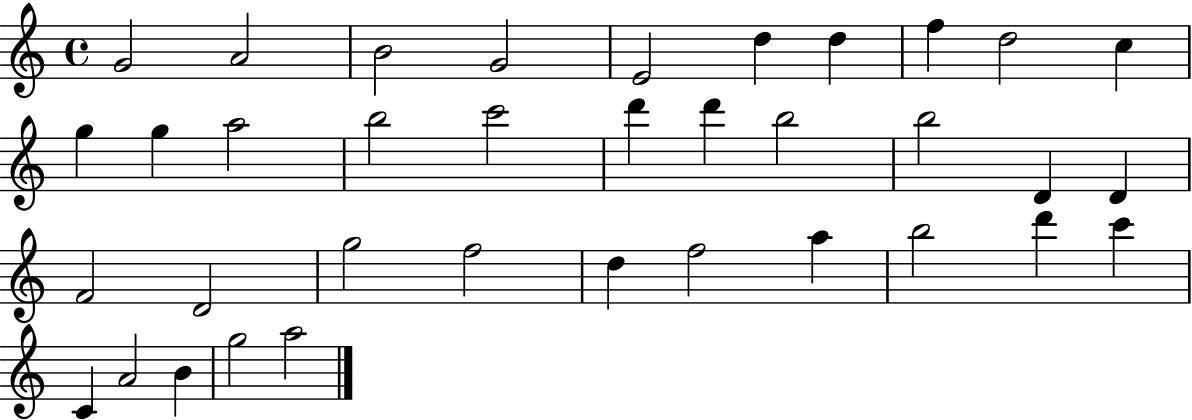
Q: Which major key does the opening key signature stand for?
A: C major